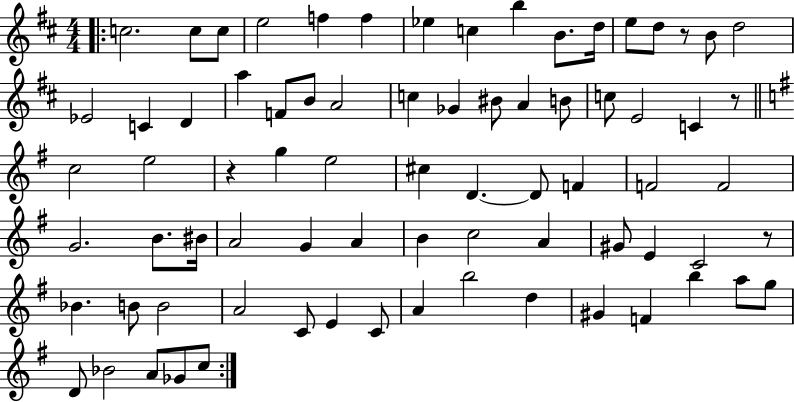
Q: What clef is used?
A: treble